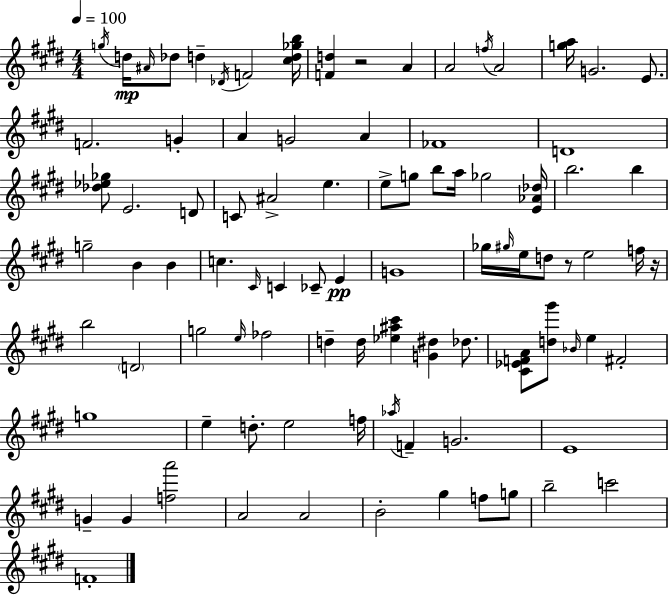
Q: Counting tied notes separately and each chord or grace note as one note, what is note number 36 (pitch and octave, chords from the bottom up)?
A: B5